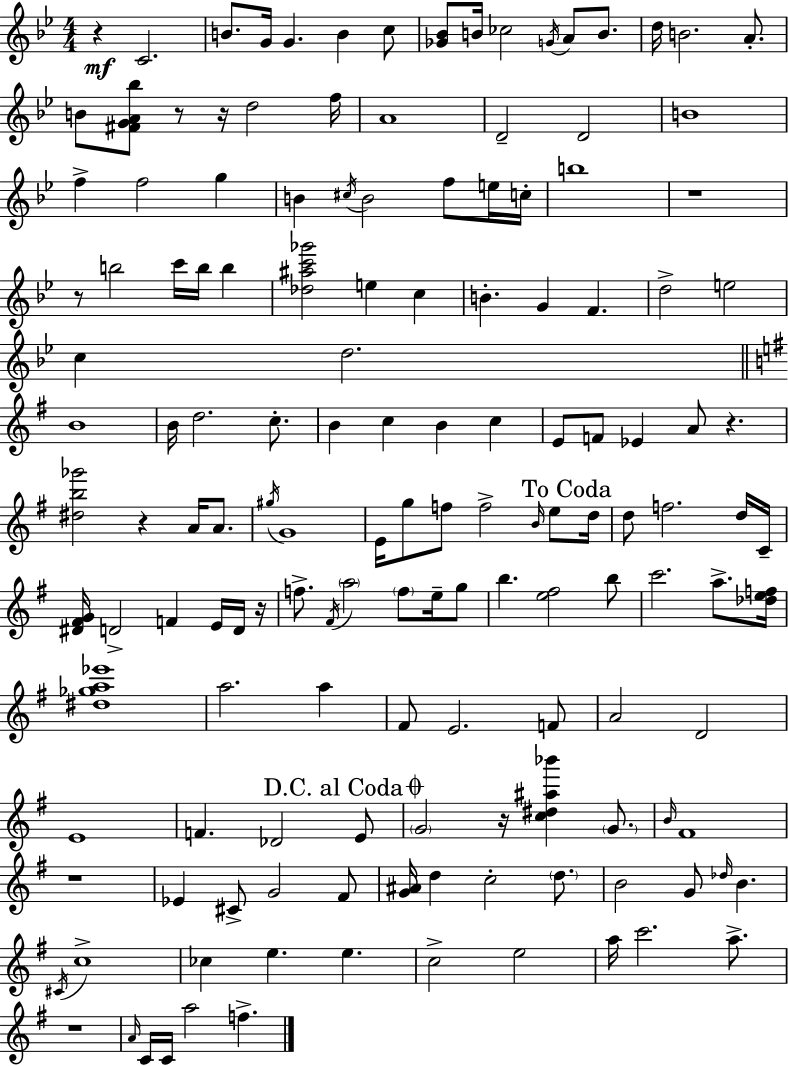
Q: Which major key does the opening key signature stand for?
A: Bb major